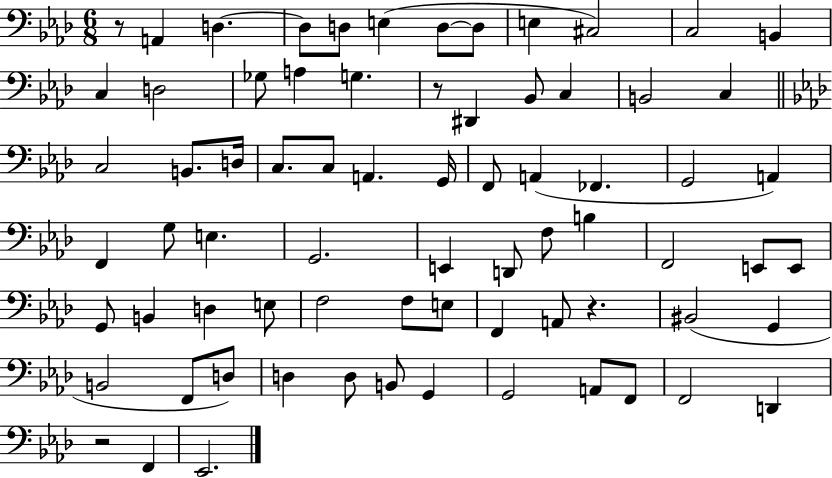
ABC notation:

X:1
T:
M:6/8
L:1/8
K:Ab clef=bass
z =A,,2 =D,3- | =D, =D, (=E,2 =D,- =D, | =E,2 ^C,4) | C,4 =B,,2 |
C,2 =D,4 | _G, =A,2 =G,3 | z ^D,,2 B,, C,2 | =B,,4 C,2 ||
K:Fm clef=bass
C,4 =B,,3/2 =D,/2 | C,3/2 C, =A,,3 G,,/2 | F,, (=A,,2 _F,,3 | G,,4 =A,,2) |
F,,2 G, =E,3 | G,,6 | =E,,2 =D,, F, =B,2 | F,,4 =E,, =E,, |
G,, =B,,2 =D,2 =E, | F,4 F, =E, | F,,2 =A,, z3 | (^B,,4 G,,2 |
=B,,4 F,, =D,) | =D,2 =D, =B,, G,,2 | G,,4 =A,, F,, | F,,4 =D,,2 |
z4 F,,2 | E,,6 |]